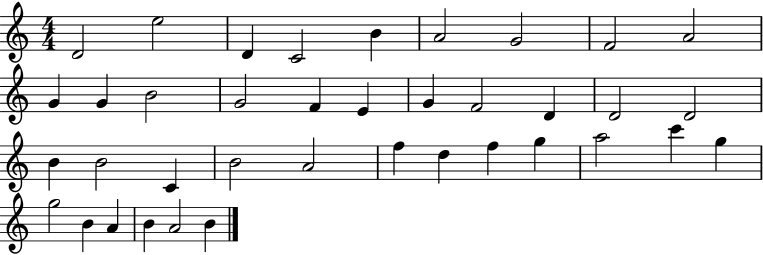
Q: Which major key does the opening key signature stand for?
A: C major